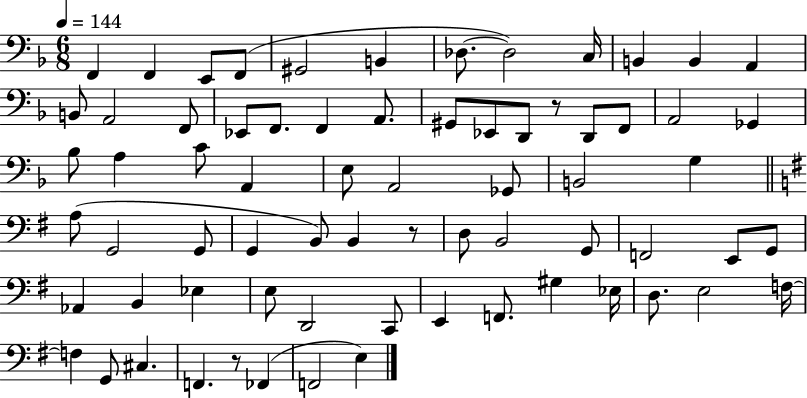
F2/q F2/q E2/e F2/e G#2/h B2/q Db3/e. Db3/h C3/s B2/q B2/q A2/q B2/e A2/h F2/e Eb2/e F2/e. F2/q A2/e. G#2/e Eb2/e D2/e R/e D2/e F2/e A2/h Gb2/q Bb3/e A3/q C4/e A2/q E3/e A2/h Gb2/e B2/h G3/q A3/e G2/h G2/e G2/q B2/e B2/q R/e D3/e B2/h G2/e F2/h E2/e G2/e Ab2/q B2/q Eb3/q E3/e D2/h C2/e E2/q F2/e. G#3/q Eb3/s D3/e. E3/h F3/s F3/q G2/e C#3/q. F2/q. R/e Fb2/q F2/h E3/q